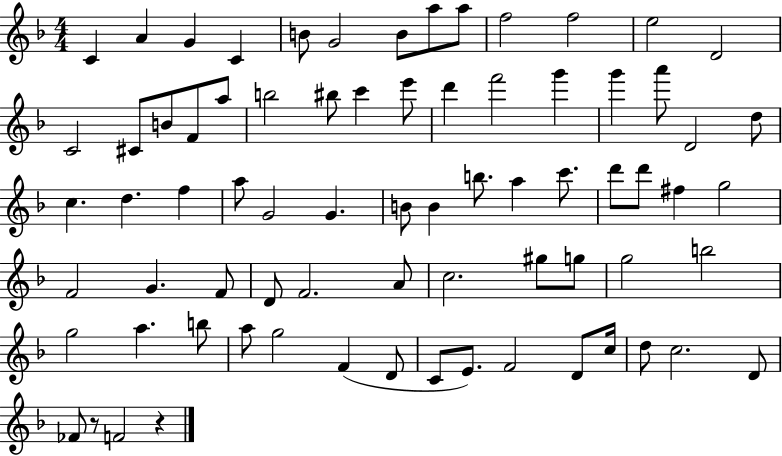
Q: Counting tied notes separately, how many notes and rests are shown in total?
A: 74